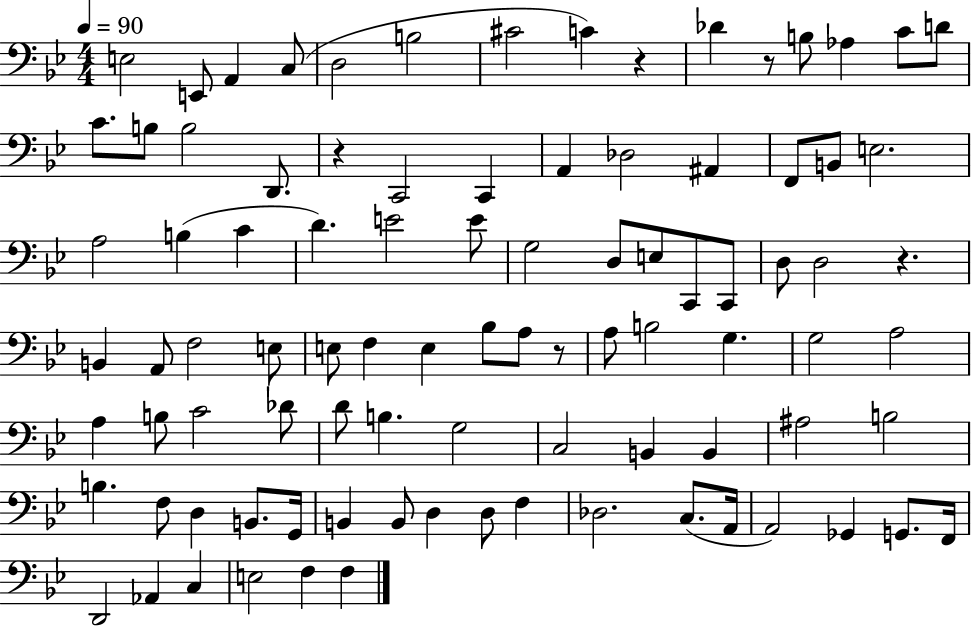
E3/h E2/e A2/q C3/e D3/h B3/h C#4/h C4/q R/q Db4/q R/e B3/e Ab3/q C4/e D4/e C4/e. B3/e B3/h D2/e. R/q C2/h C2/q A2/q Db3/h A#2/q F2/e B2/e E3/h. A3/h B3/q C4/q D4/q. E4/h E4/e G3/h D3/e E3/e C2/e C2/e D3/e D3/h R/q. B2/q A2/e F3/h E3/e E3/e F3/q E3/q Bb3/e A3/e R/e A3/e B3/h G3/q. G3/h A3/h A3/q B3/e C4/h Db4/e D4/e B3/q. G3/h C3/h B2/q B2/q A#3/h B3/h B3/q. F3/e D3/q B2/e. G2/s B2/q B2/e D3/q D3/e F3/q Db3/h. C3/e. A2/s A2/h Gb2/q G2/e. F2/s D2/h Ab2/q C3/q E3/h F3/q F3/q